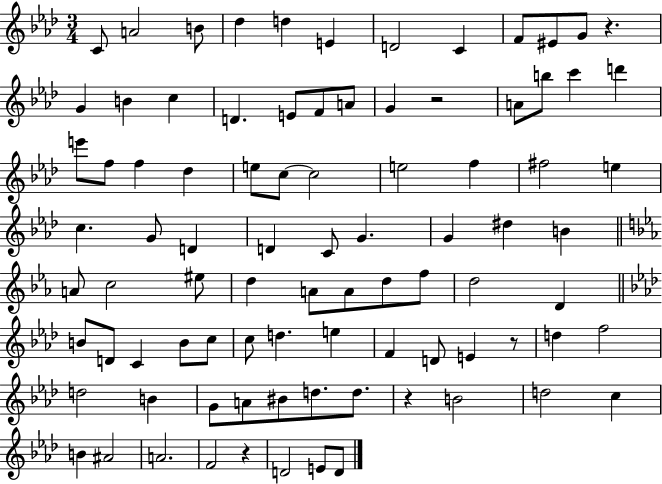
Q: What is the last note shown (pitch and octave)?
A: D4